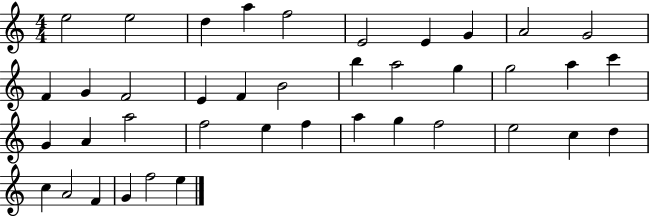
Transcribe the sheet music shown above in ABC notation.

X:1
T:
M:4/4
L:1/8
K:C
e4 e4 | d2 a2 f4 | E4 E2 G2 | A4 G4 |
F2 G2 F4 | E2 F2 B4 | b2 a4 g2 | g4 a2 c'2 |
G2 A2 a4 | f4 e2 f2 | a2 g2 f4 | e4 c2 d2 |
c2 A4 F2 | G2 f4 e2 |]